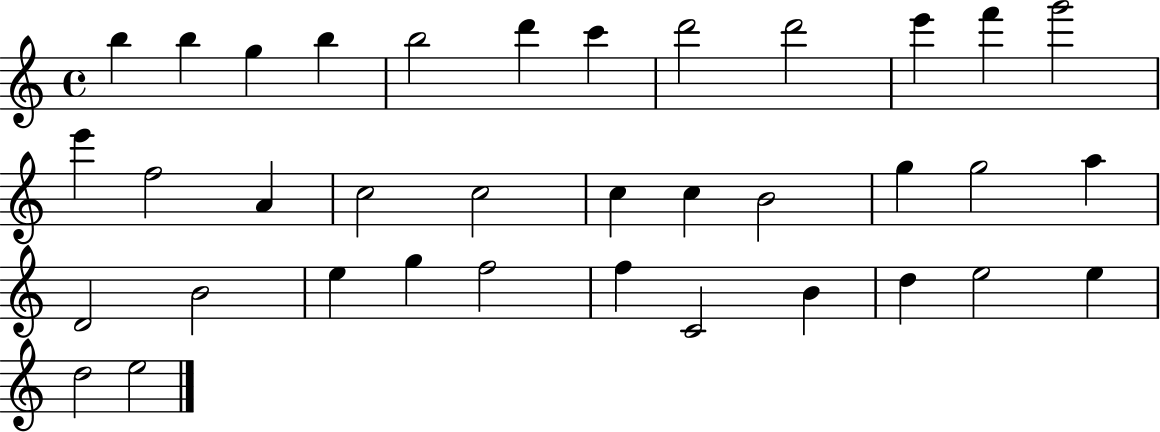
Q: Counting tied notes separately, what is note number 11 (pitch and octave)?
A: F6